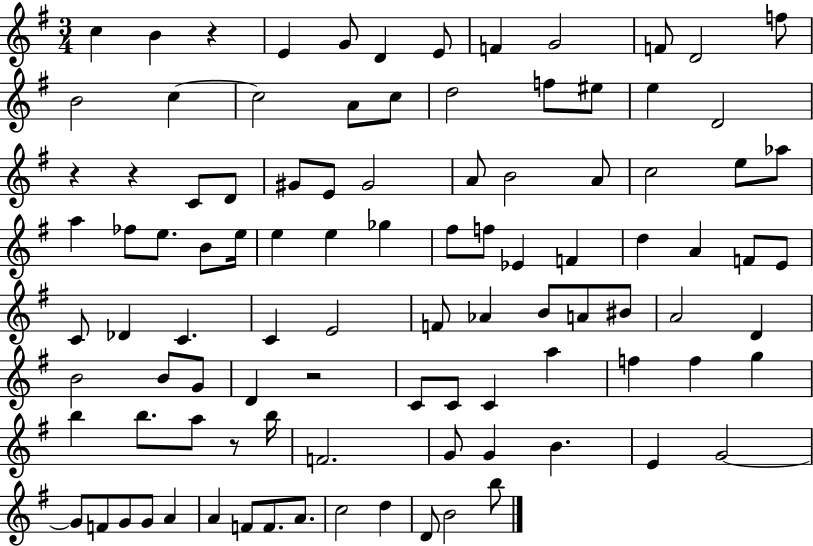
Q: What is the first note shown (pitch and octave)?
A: C5